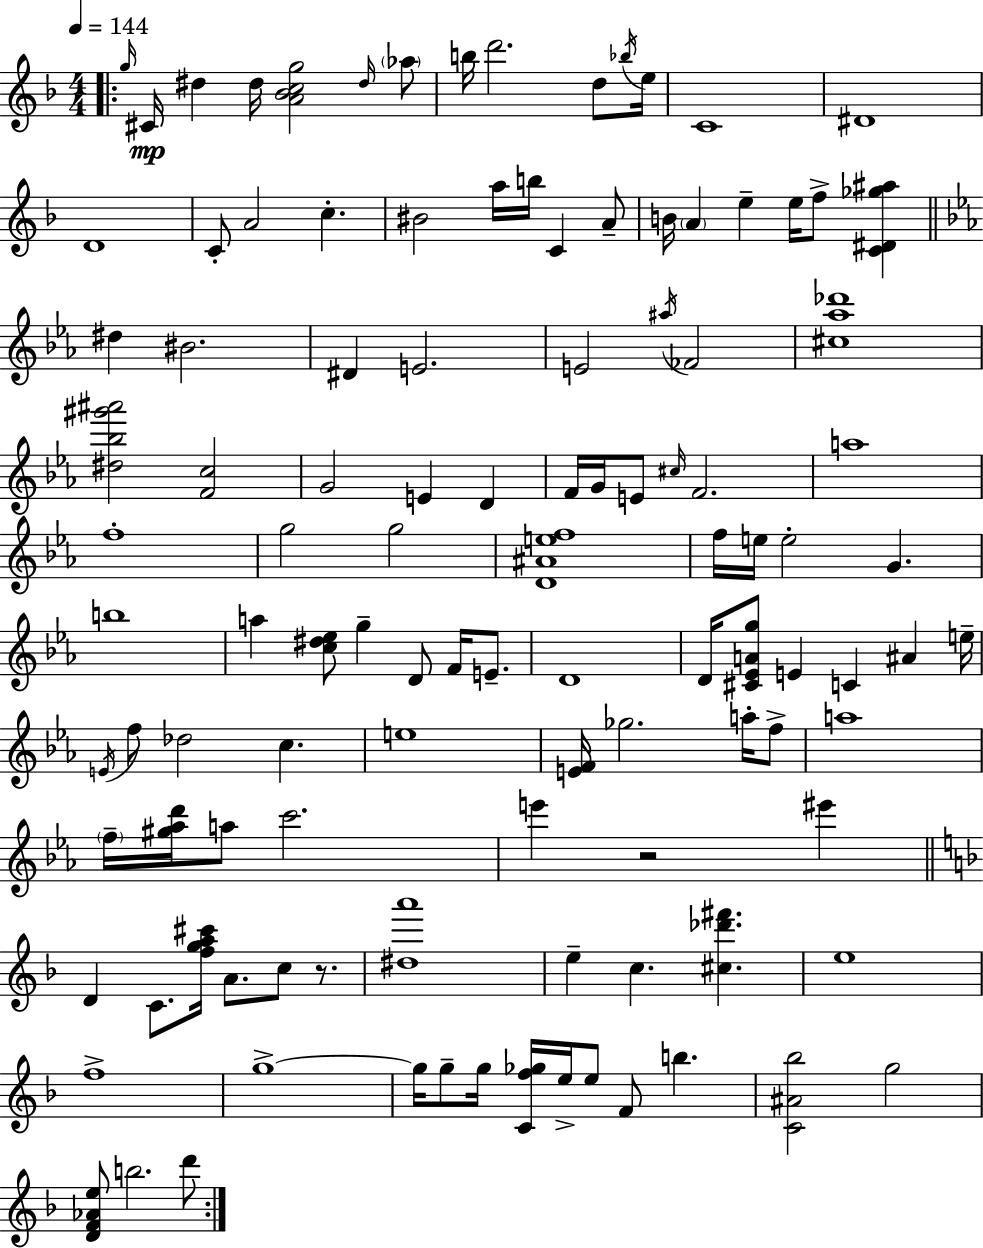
{
  \clef treble
  \numericTimeSignature
  \time 4/4
  \key f \major
  \tempo 4 = 144
  \repeat volta 2 { \bar ".|:" \grace { g''16 }\mp cis'16 dis''4 dis''16 <a' bes' c'' g''>2 \grace { dis''16 } \parenthesize aes''8 | b''16 d'''2. d''8 \acciaccatura { bes''16 } e''16 | c'1 | dis'1 | \break d'1 | c'8-. a'2 c''4.-. | bis'2 a''16 b''16 c'4 a'8-- | b'16 \parenthesize a'4 e''4-- e''16 f''8-> <c' dis' ges'' ais''>4 | \break \bar "||" \break \key ees \major dis''4 bis'2. | dis'4 e'2. | e'2 \acciaccatura { ais''16 } fes'2 | <cis'' aes'' des'''>1 | \break <dis'' bes'' gis''' ais'''>2 <f' c''>2 | g'2 e'4 d'4 | f'16 g'16 e'8 \grace { cis''16 } f'2. | a''1 | \break f''1-. | g''2 g''2 | <d' ais' e'' f''>1 | f''16 e''16 e''2-. g'4. | \break b''1 | a''4 <c'' dis'' ees''>8 g''4-- d'8 f'16 e'8.-- | d'1 | d'16 <cis' ees' a' g''>8 e'4 c'4 ais'4 e''16-- | \break \acciaccatura { e'16 } f''8 des''2 c''4. | e''1 | <e' f'>16 ges''2. a''16-. f''8-> | a''1 | \break \parenthesize f''16-- <gis'' aes'' d'''>16 a''8 c'''2. | e'''4 r2 eis'''4 | \bar "||" \break \key d \minor d'4 c'8. <f'' g'' a'' cis'''>16 a'8. c''8 r8. | <dis'' a'''>1 | e''4-- c''4. <cis'' des''' fis'''>4. | e''1 | \break f''1-> | g''1->~ | g''16 g''8-- g''16 <c' f'' ges''>16 e''16-> e''8 f'8 b''4. | <c' ais' bes''>2 g''2 | \break <d' f' aes' e''>8 b''2. d'''8 | }
}